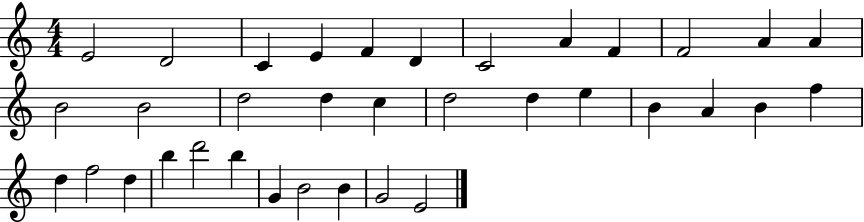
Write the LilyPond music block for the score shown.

{
  \clef treble
  \numericTimeSignature
  \time 4/4
  \key c \major
  e'2 d'2 | c'4 e'4 f'4 d'4 | c'2 a'4 f'4 | f'2 a'4 a'4 | \break b'2 b'2 | d''2 d''4 c''4 | d''2 d''4 e''4 | b'4 a'4 b'4 f''4 | \break d''4 f''2 d''4 | b''4 d'''2 b''4 | g'4 b'2 b'4 | g'2 e'2 | \break \bar "|."
}